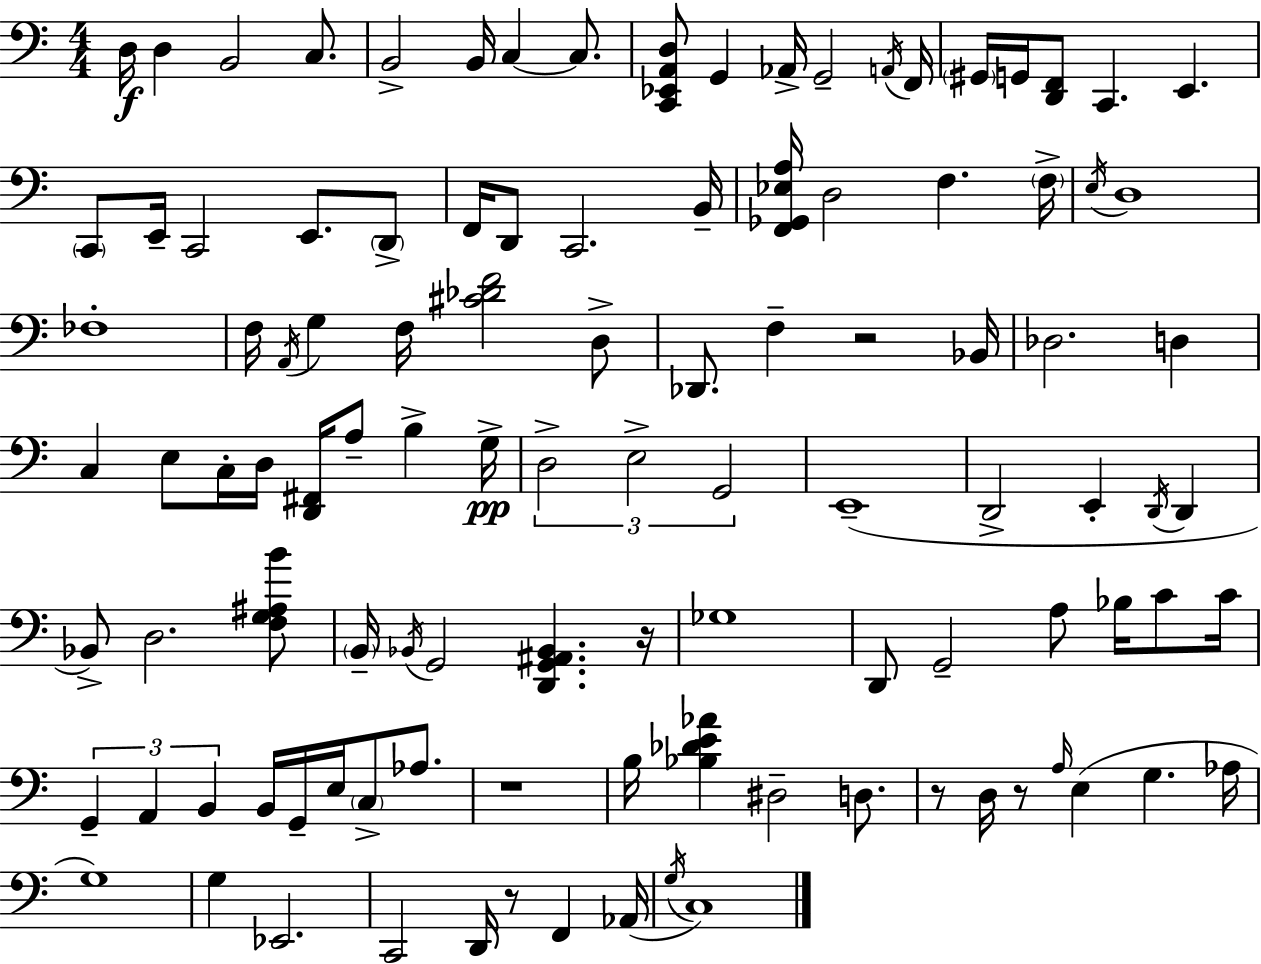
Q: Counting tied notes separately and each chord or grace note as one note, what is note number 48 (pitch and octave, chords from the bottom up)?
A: E3